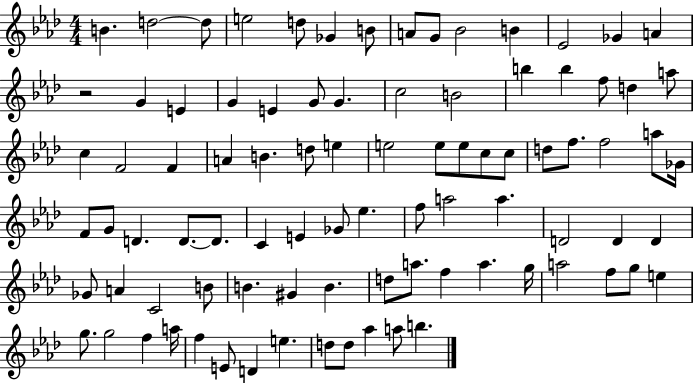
{
  \clef treble
  \numericTimeSignature
  \time 4/4
  \key aes \major
  b'4. d''2~ d''8 | e''2 d''8 ges'4 b'8 | a'8 g'8 bes'2 b'4 | ees'2 ges'4 a'4 | \break r2 g'4 e'4 | g'4 e'4 g'8 g'4. | c''2 b'2 | b''4 b''4 f''8 d''4 a''8 | \break c''4 f'2 f'4 | a'4 b'4. d''8 e''4 | e''2 e''8 e''8 c''8 c''8 | d''8 f''8. f''2 a''8 ges'16 | \break f'8 g'8 d'4. d'8.~ d'8. | c'4 e'4 ges'8 ees''4. | f''8 a''2 a''4. | d'2 d'4 d'4 | \break ges'8 a'4 c'2 b'8 | b'4. gis'4 b'4. | d''8 a''8. f''4 a''4. g''16 | a''2 f''8 g''8 e''4 | \break g''8. g''2 f''4 a''16 | f''4 e'8 d'4 e''4. | d''8 d''8 aes''4 a''8 b''4. | \bar "|."
}